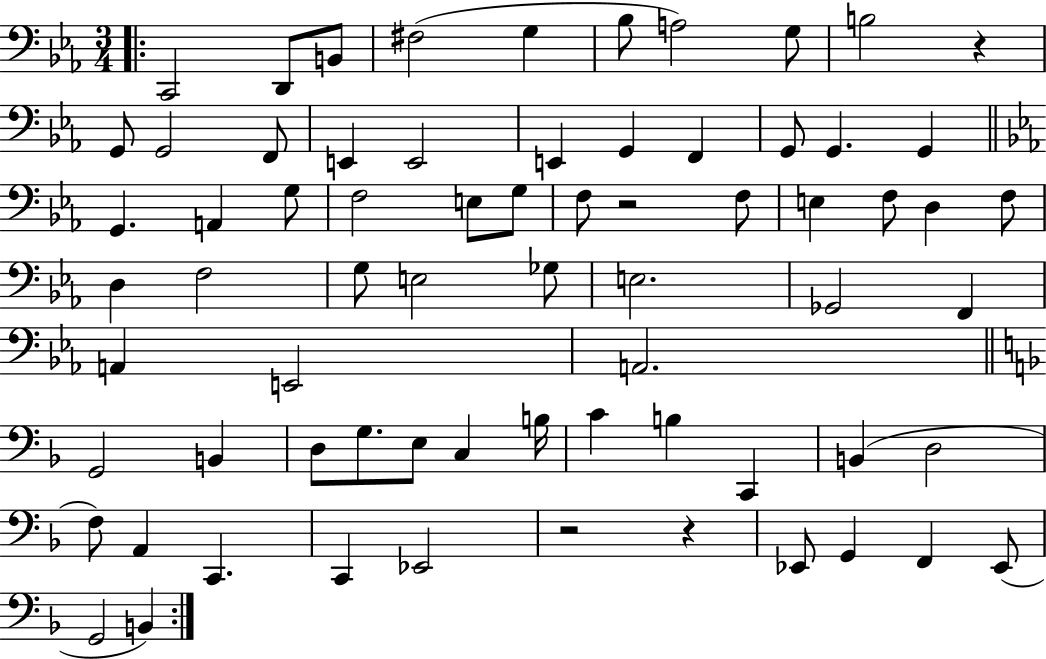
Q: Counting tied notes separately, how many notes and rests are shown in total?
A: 70